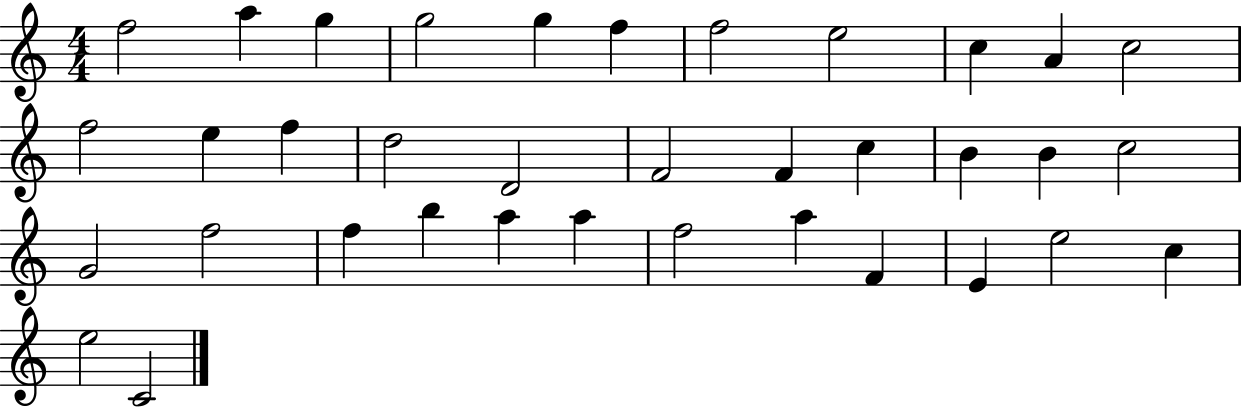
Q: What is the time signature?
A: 4/4